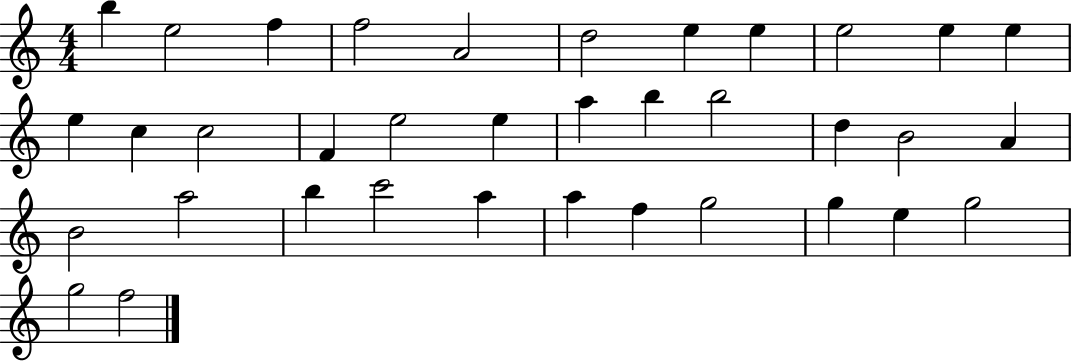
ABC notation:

X:1
T:
M:4/4
L:1/8
K:C
b2 e4 f2 | f4 A4 | d4 e2 e2 | e4 e2 e2 |
e2 c2 c4 | F2 e4 e2 | a2 b2 b4 | d2 B4 A2 |
B4 a4 | b2 c'4 a2 | a2 f2 g4 | g2 e2 g4 |
g4 f4 |]